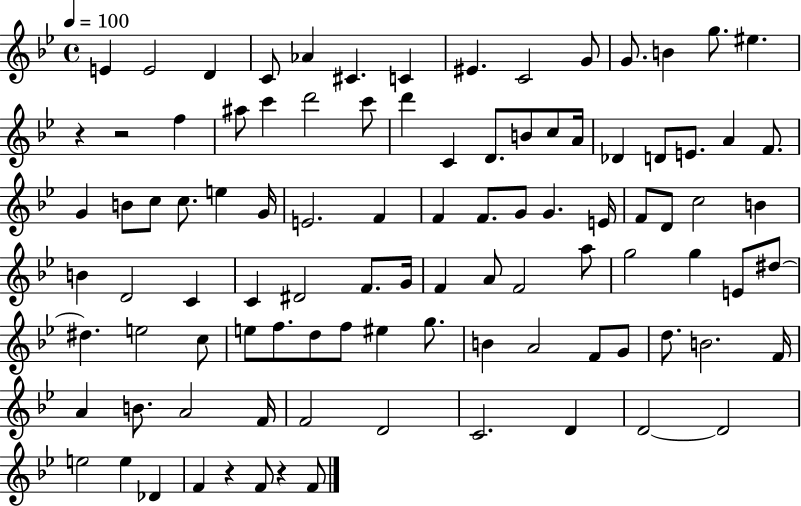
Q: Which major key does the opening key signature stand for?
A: Bb major